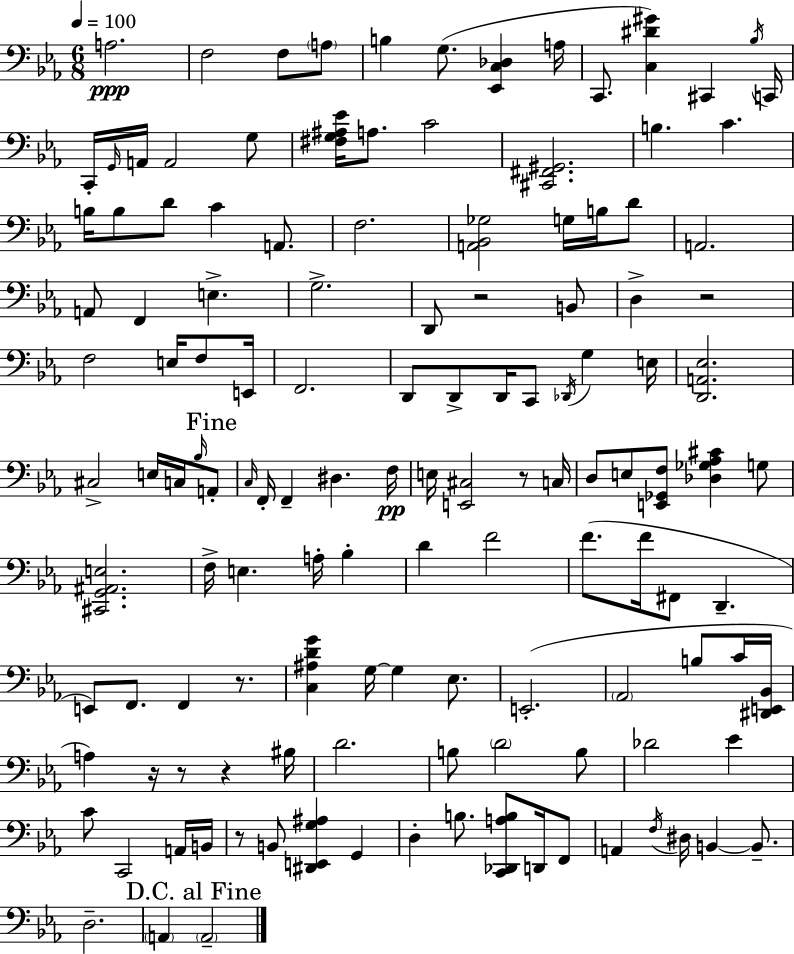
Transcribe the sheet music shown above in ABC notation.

X:1
T:
M:6/8
L:1/8
Q:1/4=100
K:Cm clef=bass
!ppp!=A,6 | F,4 F, =A, | =B,2 (G,3/2 [E,,C,_D,]2 =A,/2 | C,,3/2 [C,^D^G]2) ^C,,2 {/B,/2} =C,,/2 |
.C,,/2 {G,,/2} =A,,/2 =A,,4 G, | [^F,G,^A,E]/2 =A,3/2 C4 | [^C,,^F,,^G,,]6 | =B,3 C3 |
=B,/2 =B, D C2 =A,,3/2 | F,6 | [=A,,B,,_G,]4 =G,/2 =B,/2 D | =A,,6 |
=A,, F,,2 !accent!=E,3 | !accent!G,6 | D,, z4 =B,, | !accent!D,2 z4 |
F,4 =E,/2 F, =E,,/2 | F,,6 | D,, !accent!D,, D,,/2 C,, {/_D,,/2} G,2 =E,/2 | [D,,=A,,E,]6 |
!accent!^C,4 =E,/2 =C,/2 {B,/2} .=A,, "^Fine"| {C,/2} .F,,/2 !tenuto!F,,2 ^D,3 !pp!F,/2 | =E,/2 [=E,,^C,]4 z =C,/2 | D, =E, [=E,,_G,,F,] [_D,_G,A,^C]2 =G, |
[^C,,G,,^A,,=E,]6 | !accent!F,/2 =E,3 .=A,/2 .B,2 | D2 F4 | (F3/2 F/2 ^F,, !tenuto!D,,3 |
=E,,) F,,3/2 F,,2 z3/2 | [C,^A,DG]2 G,/2- G,2 E,3/2 | (.=E,,6 | A,,4 =B, C/2 [^D,,=E,,_B,,]/2 |
=A,2) z/2 z z2 ^B,/2 | D6 | =B, D4 =B, | _D4 E2 |
C C,,4 =A,,/2 =B,,/2 | z =B,, [^D,,=E,,G,^A,]2 G,,2 | .D,2 =B,3/2 [C,,_D,,=A,=B,] =D,,/2 F,, | =A,,2 {/F,/2} ^D,/2 =B,,2- !tenuto!=B,,3/2 |
!tenuto!D,6 | =A,,2 !tenuto!=A,,4 "^D.C. al Fine"|]